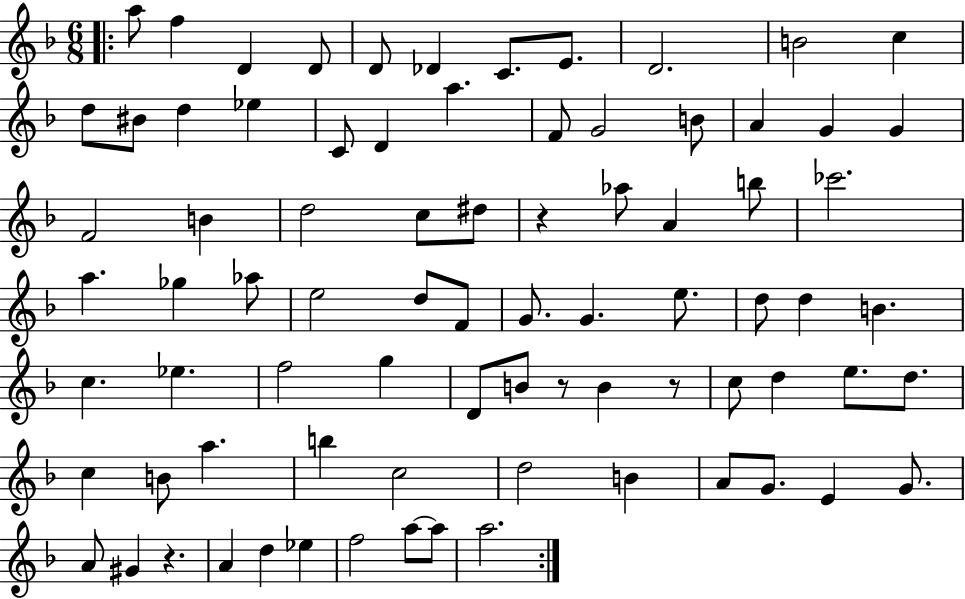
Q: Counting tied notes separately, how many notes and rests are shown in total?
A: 80